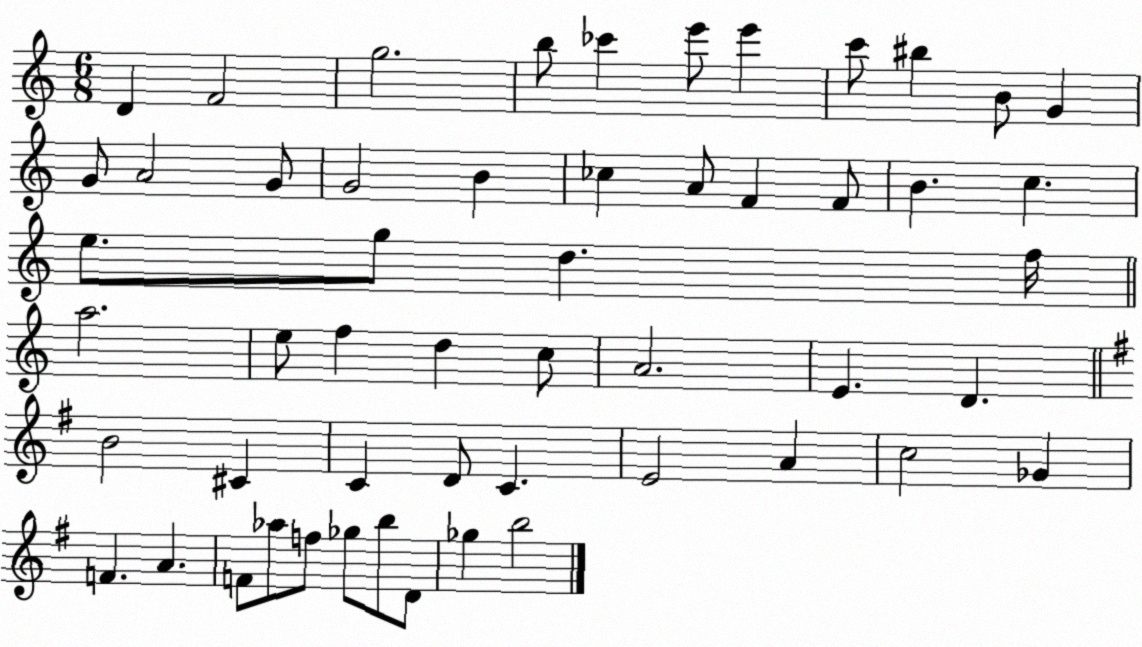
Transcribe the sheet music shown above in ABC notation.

X:1
T:
M:6/8
L:1/8
K:C
D2 F4 | g6 | b _c'2 e' e'2 | c' ^b2 =B G2 |
G A4 G | G4 B2 | _c2 A F2 F | B3 c3 |
e3/2 g d3 f/2 ||
K:Am
a6 | e f2 d2 c | A6 | E3 D3 ||
K:G
B4 ^C2 | C2 D C3 | E4 A2 | c4 _G2 |
=F3 A3 | =F _a =f _g b D | _g2 b4 |]